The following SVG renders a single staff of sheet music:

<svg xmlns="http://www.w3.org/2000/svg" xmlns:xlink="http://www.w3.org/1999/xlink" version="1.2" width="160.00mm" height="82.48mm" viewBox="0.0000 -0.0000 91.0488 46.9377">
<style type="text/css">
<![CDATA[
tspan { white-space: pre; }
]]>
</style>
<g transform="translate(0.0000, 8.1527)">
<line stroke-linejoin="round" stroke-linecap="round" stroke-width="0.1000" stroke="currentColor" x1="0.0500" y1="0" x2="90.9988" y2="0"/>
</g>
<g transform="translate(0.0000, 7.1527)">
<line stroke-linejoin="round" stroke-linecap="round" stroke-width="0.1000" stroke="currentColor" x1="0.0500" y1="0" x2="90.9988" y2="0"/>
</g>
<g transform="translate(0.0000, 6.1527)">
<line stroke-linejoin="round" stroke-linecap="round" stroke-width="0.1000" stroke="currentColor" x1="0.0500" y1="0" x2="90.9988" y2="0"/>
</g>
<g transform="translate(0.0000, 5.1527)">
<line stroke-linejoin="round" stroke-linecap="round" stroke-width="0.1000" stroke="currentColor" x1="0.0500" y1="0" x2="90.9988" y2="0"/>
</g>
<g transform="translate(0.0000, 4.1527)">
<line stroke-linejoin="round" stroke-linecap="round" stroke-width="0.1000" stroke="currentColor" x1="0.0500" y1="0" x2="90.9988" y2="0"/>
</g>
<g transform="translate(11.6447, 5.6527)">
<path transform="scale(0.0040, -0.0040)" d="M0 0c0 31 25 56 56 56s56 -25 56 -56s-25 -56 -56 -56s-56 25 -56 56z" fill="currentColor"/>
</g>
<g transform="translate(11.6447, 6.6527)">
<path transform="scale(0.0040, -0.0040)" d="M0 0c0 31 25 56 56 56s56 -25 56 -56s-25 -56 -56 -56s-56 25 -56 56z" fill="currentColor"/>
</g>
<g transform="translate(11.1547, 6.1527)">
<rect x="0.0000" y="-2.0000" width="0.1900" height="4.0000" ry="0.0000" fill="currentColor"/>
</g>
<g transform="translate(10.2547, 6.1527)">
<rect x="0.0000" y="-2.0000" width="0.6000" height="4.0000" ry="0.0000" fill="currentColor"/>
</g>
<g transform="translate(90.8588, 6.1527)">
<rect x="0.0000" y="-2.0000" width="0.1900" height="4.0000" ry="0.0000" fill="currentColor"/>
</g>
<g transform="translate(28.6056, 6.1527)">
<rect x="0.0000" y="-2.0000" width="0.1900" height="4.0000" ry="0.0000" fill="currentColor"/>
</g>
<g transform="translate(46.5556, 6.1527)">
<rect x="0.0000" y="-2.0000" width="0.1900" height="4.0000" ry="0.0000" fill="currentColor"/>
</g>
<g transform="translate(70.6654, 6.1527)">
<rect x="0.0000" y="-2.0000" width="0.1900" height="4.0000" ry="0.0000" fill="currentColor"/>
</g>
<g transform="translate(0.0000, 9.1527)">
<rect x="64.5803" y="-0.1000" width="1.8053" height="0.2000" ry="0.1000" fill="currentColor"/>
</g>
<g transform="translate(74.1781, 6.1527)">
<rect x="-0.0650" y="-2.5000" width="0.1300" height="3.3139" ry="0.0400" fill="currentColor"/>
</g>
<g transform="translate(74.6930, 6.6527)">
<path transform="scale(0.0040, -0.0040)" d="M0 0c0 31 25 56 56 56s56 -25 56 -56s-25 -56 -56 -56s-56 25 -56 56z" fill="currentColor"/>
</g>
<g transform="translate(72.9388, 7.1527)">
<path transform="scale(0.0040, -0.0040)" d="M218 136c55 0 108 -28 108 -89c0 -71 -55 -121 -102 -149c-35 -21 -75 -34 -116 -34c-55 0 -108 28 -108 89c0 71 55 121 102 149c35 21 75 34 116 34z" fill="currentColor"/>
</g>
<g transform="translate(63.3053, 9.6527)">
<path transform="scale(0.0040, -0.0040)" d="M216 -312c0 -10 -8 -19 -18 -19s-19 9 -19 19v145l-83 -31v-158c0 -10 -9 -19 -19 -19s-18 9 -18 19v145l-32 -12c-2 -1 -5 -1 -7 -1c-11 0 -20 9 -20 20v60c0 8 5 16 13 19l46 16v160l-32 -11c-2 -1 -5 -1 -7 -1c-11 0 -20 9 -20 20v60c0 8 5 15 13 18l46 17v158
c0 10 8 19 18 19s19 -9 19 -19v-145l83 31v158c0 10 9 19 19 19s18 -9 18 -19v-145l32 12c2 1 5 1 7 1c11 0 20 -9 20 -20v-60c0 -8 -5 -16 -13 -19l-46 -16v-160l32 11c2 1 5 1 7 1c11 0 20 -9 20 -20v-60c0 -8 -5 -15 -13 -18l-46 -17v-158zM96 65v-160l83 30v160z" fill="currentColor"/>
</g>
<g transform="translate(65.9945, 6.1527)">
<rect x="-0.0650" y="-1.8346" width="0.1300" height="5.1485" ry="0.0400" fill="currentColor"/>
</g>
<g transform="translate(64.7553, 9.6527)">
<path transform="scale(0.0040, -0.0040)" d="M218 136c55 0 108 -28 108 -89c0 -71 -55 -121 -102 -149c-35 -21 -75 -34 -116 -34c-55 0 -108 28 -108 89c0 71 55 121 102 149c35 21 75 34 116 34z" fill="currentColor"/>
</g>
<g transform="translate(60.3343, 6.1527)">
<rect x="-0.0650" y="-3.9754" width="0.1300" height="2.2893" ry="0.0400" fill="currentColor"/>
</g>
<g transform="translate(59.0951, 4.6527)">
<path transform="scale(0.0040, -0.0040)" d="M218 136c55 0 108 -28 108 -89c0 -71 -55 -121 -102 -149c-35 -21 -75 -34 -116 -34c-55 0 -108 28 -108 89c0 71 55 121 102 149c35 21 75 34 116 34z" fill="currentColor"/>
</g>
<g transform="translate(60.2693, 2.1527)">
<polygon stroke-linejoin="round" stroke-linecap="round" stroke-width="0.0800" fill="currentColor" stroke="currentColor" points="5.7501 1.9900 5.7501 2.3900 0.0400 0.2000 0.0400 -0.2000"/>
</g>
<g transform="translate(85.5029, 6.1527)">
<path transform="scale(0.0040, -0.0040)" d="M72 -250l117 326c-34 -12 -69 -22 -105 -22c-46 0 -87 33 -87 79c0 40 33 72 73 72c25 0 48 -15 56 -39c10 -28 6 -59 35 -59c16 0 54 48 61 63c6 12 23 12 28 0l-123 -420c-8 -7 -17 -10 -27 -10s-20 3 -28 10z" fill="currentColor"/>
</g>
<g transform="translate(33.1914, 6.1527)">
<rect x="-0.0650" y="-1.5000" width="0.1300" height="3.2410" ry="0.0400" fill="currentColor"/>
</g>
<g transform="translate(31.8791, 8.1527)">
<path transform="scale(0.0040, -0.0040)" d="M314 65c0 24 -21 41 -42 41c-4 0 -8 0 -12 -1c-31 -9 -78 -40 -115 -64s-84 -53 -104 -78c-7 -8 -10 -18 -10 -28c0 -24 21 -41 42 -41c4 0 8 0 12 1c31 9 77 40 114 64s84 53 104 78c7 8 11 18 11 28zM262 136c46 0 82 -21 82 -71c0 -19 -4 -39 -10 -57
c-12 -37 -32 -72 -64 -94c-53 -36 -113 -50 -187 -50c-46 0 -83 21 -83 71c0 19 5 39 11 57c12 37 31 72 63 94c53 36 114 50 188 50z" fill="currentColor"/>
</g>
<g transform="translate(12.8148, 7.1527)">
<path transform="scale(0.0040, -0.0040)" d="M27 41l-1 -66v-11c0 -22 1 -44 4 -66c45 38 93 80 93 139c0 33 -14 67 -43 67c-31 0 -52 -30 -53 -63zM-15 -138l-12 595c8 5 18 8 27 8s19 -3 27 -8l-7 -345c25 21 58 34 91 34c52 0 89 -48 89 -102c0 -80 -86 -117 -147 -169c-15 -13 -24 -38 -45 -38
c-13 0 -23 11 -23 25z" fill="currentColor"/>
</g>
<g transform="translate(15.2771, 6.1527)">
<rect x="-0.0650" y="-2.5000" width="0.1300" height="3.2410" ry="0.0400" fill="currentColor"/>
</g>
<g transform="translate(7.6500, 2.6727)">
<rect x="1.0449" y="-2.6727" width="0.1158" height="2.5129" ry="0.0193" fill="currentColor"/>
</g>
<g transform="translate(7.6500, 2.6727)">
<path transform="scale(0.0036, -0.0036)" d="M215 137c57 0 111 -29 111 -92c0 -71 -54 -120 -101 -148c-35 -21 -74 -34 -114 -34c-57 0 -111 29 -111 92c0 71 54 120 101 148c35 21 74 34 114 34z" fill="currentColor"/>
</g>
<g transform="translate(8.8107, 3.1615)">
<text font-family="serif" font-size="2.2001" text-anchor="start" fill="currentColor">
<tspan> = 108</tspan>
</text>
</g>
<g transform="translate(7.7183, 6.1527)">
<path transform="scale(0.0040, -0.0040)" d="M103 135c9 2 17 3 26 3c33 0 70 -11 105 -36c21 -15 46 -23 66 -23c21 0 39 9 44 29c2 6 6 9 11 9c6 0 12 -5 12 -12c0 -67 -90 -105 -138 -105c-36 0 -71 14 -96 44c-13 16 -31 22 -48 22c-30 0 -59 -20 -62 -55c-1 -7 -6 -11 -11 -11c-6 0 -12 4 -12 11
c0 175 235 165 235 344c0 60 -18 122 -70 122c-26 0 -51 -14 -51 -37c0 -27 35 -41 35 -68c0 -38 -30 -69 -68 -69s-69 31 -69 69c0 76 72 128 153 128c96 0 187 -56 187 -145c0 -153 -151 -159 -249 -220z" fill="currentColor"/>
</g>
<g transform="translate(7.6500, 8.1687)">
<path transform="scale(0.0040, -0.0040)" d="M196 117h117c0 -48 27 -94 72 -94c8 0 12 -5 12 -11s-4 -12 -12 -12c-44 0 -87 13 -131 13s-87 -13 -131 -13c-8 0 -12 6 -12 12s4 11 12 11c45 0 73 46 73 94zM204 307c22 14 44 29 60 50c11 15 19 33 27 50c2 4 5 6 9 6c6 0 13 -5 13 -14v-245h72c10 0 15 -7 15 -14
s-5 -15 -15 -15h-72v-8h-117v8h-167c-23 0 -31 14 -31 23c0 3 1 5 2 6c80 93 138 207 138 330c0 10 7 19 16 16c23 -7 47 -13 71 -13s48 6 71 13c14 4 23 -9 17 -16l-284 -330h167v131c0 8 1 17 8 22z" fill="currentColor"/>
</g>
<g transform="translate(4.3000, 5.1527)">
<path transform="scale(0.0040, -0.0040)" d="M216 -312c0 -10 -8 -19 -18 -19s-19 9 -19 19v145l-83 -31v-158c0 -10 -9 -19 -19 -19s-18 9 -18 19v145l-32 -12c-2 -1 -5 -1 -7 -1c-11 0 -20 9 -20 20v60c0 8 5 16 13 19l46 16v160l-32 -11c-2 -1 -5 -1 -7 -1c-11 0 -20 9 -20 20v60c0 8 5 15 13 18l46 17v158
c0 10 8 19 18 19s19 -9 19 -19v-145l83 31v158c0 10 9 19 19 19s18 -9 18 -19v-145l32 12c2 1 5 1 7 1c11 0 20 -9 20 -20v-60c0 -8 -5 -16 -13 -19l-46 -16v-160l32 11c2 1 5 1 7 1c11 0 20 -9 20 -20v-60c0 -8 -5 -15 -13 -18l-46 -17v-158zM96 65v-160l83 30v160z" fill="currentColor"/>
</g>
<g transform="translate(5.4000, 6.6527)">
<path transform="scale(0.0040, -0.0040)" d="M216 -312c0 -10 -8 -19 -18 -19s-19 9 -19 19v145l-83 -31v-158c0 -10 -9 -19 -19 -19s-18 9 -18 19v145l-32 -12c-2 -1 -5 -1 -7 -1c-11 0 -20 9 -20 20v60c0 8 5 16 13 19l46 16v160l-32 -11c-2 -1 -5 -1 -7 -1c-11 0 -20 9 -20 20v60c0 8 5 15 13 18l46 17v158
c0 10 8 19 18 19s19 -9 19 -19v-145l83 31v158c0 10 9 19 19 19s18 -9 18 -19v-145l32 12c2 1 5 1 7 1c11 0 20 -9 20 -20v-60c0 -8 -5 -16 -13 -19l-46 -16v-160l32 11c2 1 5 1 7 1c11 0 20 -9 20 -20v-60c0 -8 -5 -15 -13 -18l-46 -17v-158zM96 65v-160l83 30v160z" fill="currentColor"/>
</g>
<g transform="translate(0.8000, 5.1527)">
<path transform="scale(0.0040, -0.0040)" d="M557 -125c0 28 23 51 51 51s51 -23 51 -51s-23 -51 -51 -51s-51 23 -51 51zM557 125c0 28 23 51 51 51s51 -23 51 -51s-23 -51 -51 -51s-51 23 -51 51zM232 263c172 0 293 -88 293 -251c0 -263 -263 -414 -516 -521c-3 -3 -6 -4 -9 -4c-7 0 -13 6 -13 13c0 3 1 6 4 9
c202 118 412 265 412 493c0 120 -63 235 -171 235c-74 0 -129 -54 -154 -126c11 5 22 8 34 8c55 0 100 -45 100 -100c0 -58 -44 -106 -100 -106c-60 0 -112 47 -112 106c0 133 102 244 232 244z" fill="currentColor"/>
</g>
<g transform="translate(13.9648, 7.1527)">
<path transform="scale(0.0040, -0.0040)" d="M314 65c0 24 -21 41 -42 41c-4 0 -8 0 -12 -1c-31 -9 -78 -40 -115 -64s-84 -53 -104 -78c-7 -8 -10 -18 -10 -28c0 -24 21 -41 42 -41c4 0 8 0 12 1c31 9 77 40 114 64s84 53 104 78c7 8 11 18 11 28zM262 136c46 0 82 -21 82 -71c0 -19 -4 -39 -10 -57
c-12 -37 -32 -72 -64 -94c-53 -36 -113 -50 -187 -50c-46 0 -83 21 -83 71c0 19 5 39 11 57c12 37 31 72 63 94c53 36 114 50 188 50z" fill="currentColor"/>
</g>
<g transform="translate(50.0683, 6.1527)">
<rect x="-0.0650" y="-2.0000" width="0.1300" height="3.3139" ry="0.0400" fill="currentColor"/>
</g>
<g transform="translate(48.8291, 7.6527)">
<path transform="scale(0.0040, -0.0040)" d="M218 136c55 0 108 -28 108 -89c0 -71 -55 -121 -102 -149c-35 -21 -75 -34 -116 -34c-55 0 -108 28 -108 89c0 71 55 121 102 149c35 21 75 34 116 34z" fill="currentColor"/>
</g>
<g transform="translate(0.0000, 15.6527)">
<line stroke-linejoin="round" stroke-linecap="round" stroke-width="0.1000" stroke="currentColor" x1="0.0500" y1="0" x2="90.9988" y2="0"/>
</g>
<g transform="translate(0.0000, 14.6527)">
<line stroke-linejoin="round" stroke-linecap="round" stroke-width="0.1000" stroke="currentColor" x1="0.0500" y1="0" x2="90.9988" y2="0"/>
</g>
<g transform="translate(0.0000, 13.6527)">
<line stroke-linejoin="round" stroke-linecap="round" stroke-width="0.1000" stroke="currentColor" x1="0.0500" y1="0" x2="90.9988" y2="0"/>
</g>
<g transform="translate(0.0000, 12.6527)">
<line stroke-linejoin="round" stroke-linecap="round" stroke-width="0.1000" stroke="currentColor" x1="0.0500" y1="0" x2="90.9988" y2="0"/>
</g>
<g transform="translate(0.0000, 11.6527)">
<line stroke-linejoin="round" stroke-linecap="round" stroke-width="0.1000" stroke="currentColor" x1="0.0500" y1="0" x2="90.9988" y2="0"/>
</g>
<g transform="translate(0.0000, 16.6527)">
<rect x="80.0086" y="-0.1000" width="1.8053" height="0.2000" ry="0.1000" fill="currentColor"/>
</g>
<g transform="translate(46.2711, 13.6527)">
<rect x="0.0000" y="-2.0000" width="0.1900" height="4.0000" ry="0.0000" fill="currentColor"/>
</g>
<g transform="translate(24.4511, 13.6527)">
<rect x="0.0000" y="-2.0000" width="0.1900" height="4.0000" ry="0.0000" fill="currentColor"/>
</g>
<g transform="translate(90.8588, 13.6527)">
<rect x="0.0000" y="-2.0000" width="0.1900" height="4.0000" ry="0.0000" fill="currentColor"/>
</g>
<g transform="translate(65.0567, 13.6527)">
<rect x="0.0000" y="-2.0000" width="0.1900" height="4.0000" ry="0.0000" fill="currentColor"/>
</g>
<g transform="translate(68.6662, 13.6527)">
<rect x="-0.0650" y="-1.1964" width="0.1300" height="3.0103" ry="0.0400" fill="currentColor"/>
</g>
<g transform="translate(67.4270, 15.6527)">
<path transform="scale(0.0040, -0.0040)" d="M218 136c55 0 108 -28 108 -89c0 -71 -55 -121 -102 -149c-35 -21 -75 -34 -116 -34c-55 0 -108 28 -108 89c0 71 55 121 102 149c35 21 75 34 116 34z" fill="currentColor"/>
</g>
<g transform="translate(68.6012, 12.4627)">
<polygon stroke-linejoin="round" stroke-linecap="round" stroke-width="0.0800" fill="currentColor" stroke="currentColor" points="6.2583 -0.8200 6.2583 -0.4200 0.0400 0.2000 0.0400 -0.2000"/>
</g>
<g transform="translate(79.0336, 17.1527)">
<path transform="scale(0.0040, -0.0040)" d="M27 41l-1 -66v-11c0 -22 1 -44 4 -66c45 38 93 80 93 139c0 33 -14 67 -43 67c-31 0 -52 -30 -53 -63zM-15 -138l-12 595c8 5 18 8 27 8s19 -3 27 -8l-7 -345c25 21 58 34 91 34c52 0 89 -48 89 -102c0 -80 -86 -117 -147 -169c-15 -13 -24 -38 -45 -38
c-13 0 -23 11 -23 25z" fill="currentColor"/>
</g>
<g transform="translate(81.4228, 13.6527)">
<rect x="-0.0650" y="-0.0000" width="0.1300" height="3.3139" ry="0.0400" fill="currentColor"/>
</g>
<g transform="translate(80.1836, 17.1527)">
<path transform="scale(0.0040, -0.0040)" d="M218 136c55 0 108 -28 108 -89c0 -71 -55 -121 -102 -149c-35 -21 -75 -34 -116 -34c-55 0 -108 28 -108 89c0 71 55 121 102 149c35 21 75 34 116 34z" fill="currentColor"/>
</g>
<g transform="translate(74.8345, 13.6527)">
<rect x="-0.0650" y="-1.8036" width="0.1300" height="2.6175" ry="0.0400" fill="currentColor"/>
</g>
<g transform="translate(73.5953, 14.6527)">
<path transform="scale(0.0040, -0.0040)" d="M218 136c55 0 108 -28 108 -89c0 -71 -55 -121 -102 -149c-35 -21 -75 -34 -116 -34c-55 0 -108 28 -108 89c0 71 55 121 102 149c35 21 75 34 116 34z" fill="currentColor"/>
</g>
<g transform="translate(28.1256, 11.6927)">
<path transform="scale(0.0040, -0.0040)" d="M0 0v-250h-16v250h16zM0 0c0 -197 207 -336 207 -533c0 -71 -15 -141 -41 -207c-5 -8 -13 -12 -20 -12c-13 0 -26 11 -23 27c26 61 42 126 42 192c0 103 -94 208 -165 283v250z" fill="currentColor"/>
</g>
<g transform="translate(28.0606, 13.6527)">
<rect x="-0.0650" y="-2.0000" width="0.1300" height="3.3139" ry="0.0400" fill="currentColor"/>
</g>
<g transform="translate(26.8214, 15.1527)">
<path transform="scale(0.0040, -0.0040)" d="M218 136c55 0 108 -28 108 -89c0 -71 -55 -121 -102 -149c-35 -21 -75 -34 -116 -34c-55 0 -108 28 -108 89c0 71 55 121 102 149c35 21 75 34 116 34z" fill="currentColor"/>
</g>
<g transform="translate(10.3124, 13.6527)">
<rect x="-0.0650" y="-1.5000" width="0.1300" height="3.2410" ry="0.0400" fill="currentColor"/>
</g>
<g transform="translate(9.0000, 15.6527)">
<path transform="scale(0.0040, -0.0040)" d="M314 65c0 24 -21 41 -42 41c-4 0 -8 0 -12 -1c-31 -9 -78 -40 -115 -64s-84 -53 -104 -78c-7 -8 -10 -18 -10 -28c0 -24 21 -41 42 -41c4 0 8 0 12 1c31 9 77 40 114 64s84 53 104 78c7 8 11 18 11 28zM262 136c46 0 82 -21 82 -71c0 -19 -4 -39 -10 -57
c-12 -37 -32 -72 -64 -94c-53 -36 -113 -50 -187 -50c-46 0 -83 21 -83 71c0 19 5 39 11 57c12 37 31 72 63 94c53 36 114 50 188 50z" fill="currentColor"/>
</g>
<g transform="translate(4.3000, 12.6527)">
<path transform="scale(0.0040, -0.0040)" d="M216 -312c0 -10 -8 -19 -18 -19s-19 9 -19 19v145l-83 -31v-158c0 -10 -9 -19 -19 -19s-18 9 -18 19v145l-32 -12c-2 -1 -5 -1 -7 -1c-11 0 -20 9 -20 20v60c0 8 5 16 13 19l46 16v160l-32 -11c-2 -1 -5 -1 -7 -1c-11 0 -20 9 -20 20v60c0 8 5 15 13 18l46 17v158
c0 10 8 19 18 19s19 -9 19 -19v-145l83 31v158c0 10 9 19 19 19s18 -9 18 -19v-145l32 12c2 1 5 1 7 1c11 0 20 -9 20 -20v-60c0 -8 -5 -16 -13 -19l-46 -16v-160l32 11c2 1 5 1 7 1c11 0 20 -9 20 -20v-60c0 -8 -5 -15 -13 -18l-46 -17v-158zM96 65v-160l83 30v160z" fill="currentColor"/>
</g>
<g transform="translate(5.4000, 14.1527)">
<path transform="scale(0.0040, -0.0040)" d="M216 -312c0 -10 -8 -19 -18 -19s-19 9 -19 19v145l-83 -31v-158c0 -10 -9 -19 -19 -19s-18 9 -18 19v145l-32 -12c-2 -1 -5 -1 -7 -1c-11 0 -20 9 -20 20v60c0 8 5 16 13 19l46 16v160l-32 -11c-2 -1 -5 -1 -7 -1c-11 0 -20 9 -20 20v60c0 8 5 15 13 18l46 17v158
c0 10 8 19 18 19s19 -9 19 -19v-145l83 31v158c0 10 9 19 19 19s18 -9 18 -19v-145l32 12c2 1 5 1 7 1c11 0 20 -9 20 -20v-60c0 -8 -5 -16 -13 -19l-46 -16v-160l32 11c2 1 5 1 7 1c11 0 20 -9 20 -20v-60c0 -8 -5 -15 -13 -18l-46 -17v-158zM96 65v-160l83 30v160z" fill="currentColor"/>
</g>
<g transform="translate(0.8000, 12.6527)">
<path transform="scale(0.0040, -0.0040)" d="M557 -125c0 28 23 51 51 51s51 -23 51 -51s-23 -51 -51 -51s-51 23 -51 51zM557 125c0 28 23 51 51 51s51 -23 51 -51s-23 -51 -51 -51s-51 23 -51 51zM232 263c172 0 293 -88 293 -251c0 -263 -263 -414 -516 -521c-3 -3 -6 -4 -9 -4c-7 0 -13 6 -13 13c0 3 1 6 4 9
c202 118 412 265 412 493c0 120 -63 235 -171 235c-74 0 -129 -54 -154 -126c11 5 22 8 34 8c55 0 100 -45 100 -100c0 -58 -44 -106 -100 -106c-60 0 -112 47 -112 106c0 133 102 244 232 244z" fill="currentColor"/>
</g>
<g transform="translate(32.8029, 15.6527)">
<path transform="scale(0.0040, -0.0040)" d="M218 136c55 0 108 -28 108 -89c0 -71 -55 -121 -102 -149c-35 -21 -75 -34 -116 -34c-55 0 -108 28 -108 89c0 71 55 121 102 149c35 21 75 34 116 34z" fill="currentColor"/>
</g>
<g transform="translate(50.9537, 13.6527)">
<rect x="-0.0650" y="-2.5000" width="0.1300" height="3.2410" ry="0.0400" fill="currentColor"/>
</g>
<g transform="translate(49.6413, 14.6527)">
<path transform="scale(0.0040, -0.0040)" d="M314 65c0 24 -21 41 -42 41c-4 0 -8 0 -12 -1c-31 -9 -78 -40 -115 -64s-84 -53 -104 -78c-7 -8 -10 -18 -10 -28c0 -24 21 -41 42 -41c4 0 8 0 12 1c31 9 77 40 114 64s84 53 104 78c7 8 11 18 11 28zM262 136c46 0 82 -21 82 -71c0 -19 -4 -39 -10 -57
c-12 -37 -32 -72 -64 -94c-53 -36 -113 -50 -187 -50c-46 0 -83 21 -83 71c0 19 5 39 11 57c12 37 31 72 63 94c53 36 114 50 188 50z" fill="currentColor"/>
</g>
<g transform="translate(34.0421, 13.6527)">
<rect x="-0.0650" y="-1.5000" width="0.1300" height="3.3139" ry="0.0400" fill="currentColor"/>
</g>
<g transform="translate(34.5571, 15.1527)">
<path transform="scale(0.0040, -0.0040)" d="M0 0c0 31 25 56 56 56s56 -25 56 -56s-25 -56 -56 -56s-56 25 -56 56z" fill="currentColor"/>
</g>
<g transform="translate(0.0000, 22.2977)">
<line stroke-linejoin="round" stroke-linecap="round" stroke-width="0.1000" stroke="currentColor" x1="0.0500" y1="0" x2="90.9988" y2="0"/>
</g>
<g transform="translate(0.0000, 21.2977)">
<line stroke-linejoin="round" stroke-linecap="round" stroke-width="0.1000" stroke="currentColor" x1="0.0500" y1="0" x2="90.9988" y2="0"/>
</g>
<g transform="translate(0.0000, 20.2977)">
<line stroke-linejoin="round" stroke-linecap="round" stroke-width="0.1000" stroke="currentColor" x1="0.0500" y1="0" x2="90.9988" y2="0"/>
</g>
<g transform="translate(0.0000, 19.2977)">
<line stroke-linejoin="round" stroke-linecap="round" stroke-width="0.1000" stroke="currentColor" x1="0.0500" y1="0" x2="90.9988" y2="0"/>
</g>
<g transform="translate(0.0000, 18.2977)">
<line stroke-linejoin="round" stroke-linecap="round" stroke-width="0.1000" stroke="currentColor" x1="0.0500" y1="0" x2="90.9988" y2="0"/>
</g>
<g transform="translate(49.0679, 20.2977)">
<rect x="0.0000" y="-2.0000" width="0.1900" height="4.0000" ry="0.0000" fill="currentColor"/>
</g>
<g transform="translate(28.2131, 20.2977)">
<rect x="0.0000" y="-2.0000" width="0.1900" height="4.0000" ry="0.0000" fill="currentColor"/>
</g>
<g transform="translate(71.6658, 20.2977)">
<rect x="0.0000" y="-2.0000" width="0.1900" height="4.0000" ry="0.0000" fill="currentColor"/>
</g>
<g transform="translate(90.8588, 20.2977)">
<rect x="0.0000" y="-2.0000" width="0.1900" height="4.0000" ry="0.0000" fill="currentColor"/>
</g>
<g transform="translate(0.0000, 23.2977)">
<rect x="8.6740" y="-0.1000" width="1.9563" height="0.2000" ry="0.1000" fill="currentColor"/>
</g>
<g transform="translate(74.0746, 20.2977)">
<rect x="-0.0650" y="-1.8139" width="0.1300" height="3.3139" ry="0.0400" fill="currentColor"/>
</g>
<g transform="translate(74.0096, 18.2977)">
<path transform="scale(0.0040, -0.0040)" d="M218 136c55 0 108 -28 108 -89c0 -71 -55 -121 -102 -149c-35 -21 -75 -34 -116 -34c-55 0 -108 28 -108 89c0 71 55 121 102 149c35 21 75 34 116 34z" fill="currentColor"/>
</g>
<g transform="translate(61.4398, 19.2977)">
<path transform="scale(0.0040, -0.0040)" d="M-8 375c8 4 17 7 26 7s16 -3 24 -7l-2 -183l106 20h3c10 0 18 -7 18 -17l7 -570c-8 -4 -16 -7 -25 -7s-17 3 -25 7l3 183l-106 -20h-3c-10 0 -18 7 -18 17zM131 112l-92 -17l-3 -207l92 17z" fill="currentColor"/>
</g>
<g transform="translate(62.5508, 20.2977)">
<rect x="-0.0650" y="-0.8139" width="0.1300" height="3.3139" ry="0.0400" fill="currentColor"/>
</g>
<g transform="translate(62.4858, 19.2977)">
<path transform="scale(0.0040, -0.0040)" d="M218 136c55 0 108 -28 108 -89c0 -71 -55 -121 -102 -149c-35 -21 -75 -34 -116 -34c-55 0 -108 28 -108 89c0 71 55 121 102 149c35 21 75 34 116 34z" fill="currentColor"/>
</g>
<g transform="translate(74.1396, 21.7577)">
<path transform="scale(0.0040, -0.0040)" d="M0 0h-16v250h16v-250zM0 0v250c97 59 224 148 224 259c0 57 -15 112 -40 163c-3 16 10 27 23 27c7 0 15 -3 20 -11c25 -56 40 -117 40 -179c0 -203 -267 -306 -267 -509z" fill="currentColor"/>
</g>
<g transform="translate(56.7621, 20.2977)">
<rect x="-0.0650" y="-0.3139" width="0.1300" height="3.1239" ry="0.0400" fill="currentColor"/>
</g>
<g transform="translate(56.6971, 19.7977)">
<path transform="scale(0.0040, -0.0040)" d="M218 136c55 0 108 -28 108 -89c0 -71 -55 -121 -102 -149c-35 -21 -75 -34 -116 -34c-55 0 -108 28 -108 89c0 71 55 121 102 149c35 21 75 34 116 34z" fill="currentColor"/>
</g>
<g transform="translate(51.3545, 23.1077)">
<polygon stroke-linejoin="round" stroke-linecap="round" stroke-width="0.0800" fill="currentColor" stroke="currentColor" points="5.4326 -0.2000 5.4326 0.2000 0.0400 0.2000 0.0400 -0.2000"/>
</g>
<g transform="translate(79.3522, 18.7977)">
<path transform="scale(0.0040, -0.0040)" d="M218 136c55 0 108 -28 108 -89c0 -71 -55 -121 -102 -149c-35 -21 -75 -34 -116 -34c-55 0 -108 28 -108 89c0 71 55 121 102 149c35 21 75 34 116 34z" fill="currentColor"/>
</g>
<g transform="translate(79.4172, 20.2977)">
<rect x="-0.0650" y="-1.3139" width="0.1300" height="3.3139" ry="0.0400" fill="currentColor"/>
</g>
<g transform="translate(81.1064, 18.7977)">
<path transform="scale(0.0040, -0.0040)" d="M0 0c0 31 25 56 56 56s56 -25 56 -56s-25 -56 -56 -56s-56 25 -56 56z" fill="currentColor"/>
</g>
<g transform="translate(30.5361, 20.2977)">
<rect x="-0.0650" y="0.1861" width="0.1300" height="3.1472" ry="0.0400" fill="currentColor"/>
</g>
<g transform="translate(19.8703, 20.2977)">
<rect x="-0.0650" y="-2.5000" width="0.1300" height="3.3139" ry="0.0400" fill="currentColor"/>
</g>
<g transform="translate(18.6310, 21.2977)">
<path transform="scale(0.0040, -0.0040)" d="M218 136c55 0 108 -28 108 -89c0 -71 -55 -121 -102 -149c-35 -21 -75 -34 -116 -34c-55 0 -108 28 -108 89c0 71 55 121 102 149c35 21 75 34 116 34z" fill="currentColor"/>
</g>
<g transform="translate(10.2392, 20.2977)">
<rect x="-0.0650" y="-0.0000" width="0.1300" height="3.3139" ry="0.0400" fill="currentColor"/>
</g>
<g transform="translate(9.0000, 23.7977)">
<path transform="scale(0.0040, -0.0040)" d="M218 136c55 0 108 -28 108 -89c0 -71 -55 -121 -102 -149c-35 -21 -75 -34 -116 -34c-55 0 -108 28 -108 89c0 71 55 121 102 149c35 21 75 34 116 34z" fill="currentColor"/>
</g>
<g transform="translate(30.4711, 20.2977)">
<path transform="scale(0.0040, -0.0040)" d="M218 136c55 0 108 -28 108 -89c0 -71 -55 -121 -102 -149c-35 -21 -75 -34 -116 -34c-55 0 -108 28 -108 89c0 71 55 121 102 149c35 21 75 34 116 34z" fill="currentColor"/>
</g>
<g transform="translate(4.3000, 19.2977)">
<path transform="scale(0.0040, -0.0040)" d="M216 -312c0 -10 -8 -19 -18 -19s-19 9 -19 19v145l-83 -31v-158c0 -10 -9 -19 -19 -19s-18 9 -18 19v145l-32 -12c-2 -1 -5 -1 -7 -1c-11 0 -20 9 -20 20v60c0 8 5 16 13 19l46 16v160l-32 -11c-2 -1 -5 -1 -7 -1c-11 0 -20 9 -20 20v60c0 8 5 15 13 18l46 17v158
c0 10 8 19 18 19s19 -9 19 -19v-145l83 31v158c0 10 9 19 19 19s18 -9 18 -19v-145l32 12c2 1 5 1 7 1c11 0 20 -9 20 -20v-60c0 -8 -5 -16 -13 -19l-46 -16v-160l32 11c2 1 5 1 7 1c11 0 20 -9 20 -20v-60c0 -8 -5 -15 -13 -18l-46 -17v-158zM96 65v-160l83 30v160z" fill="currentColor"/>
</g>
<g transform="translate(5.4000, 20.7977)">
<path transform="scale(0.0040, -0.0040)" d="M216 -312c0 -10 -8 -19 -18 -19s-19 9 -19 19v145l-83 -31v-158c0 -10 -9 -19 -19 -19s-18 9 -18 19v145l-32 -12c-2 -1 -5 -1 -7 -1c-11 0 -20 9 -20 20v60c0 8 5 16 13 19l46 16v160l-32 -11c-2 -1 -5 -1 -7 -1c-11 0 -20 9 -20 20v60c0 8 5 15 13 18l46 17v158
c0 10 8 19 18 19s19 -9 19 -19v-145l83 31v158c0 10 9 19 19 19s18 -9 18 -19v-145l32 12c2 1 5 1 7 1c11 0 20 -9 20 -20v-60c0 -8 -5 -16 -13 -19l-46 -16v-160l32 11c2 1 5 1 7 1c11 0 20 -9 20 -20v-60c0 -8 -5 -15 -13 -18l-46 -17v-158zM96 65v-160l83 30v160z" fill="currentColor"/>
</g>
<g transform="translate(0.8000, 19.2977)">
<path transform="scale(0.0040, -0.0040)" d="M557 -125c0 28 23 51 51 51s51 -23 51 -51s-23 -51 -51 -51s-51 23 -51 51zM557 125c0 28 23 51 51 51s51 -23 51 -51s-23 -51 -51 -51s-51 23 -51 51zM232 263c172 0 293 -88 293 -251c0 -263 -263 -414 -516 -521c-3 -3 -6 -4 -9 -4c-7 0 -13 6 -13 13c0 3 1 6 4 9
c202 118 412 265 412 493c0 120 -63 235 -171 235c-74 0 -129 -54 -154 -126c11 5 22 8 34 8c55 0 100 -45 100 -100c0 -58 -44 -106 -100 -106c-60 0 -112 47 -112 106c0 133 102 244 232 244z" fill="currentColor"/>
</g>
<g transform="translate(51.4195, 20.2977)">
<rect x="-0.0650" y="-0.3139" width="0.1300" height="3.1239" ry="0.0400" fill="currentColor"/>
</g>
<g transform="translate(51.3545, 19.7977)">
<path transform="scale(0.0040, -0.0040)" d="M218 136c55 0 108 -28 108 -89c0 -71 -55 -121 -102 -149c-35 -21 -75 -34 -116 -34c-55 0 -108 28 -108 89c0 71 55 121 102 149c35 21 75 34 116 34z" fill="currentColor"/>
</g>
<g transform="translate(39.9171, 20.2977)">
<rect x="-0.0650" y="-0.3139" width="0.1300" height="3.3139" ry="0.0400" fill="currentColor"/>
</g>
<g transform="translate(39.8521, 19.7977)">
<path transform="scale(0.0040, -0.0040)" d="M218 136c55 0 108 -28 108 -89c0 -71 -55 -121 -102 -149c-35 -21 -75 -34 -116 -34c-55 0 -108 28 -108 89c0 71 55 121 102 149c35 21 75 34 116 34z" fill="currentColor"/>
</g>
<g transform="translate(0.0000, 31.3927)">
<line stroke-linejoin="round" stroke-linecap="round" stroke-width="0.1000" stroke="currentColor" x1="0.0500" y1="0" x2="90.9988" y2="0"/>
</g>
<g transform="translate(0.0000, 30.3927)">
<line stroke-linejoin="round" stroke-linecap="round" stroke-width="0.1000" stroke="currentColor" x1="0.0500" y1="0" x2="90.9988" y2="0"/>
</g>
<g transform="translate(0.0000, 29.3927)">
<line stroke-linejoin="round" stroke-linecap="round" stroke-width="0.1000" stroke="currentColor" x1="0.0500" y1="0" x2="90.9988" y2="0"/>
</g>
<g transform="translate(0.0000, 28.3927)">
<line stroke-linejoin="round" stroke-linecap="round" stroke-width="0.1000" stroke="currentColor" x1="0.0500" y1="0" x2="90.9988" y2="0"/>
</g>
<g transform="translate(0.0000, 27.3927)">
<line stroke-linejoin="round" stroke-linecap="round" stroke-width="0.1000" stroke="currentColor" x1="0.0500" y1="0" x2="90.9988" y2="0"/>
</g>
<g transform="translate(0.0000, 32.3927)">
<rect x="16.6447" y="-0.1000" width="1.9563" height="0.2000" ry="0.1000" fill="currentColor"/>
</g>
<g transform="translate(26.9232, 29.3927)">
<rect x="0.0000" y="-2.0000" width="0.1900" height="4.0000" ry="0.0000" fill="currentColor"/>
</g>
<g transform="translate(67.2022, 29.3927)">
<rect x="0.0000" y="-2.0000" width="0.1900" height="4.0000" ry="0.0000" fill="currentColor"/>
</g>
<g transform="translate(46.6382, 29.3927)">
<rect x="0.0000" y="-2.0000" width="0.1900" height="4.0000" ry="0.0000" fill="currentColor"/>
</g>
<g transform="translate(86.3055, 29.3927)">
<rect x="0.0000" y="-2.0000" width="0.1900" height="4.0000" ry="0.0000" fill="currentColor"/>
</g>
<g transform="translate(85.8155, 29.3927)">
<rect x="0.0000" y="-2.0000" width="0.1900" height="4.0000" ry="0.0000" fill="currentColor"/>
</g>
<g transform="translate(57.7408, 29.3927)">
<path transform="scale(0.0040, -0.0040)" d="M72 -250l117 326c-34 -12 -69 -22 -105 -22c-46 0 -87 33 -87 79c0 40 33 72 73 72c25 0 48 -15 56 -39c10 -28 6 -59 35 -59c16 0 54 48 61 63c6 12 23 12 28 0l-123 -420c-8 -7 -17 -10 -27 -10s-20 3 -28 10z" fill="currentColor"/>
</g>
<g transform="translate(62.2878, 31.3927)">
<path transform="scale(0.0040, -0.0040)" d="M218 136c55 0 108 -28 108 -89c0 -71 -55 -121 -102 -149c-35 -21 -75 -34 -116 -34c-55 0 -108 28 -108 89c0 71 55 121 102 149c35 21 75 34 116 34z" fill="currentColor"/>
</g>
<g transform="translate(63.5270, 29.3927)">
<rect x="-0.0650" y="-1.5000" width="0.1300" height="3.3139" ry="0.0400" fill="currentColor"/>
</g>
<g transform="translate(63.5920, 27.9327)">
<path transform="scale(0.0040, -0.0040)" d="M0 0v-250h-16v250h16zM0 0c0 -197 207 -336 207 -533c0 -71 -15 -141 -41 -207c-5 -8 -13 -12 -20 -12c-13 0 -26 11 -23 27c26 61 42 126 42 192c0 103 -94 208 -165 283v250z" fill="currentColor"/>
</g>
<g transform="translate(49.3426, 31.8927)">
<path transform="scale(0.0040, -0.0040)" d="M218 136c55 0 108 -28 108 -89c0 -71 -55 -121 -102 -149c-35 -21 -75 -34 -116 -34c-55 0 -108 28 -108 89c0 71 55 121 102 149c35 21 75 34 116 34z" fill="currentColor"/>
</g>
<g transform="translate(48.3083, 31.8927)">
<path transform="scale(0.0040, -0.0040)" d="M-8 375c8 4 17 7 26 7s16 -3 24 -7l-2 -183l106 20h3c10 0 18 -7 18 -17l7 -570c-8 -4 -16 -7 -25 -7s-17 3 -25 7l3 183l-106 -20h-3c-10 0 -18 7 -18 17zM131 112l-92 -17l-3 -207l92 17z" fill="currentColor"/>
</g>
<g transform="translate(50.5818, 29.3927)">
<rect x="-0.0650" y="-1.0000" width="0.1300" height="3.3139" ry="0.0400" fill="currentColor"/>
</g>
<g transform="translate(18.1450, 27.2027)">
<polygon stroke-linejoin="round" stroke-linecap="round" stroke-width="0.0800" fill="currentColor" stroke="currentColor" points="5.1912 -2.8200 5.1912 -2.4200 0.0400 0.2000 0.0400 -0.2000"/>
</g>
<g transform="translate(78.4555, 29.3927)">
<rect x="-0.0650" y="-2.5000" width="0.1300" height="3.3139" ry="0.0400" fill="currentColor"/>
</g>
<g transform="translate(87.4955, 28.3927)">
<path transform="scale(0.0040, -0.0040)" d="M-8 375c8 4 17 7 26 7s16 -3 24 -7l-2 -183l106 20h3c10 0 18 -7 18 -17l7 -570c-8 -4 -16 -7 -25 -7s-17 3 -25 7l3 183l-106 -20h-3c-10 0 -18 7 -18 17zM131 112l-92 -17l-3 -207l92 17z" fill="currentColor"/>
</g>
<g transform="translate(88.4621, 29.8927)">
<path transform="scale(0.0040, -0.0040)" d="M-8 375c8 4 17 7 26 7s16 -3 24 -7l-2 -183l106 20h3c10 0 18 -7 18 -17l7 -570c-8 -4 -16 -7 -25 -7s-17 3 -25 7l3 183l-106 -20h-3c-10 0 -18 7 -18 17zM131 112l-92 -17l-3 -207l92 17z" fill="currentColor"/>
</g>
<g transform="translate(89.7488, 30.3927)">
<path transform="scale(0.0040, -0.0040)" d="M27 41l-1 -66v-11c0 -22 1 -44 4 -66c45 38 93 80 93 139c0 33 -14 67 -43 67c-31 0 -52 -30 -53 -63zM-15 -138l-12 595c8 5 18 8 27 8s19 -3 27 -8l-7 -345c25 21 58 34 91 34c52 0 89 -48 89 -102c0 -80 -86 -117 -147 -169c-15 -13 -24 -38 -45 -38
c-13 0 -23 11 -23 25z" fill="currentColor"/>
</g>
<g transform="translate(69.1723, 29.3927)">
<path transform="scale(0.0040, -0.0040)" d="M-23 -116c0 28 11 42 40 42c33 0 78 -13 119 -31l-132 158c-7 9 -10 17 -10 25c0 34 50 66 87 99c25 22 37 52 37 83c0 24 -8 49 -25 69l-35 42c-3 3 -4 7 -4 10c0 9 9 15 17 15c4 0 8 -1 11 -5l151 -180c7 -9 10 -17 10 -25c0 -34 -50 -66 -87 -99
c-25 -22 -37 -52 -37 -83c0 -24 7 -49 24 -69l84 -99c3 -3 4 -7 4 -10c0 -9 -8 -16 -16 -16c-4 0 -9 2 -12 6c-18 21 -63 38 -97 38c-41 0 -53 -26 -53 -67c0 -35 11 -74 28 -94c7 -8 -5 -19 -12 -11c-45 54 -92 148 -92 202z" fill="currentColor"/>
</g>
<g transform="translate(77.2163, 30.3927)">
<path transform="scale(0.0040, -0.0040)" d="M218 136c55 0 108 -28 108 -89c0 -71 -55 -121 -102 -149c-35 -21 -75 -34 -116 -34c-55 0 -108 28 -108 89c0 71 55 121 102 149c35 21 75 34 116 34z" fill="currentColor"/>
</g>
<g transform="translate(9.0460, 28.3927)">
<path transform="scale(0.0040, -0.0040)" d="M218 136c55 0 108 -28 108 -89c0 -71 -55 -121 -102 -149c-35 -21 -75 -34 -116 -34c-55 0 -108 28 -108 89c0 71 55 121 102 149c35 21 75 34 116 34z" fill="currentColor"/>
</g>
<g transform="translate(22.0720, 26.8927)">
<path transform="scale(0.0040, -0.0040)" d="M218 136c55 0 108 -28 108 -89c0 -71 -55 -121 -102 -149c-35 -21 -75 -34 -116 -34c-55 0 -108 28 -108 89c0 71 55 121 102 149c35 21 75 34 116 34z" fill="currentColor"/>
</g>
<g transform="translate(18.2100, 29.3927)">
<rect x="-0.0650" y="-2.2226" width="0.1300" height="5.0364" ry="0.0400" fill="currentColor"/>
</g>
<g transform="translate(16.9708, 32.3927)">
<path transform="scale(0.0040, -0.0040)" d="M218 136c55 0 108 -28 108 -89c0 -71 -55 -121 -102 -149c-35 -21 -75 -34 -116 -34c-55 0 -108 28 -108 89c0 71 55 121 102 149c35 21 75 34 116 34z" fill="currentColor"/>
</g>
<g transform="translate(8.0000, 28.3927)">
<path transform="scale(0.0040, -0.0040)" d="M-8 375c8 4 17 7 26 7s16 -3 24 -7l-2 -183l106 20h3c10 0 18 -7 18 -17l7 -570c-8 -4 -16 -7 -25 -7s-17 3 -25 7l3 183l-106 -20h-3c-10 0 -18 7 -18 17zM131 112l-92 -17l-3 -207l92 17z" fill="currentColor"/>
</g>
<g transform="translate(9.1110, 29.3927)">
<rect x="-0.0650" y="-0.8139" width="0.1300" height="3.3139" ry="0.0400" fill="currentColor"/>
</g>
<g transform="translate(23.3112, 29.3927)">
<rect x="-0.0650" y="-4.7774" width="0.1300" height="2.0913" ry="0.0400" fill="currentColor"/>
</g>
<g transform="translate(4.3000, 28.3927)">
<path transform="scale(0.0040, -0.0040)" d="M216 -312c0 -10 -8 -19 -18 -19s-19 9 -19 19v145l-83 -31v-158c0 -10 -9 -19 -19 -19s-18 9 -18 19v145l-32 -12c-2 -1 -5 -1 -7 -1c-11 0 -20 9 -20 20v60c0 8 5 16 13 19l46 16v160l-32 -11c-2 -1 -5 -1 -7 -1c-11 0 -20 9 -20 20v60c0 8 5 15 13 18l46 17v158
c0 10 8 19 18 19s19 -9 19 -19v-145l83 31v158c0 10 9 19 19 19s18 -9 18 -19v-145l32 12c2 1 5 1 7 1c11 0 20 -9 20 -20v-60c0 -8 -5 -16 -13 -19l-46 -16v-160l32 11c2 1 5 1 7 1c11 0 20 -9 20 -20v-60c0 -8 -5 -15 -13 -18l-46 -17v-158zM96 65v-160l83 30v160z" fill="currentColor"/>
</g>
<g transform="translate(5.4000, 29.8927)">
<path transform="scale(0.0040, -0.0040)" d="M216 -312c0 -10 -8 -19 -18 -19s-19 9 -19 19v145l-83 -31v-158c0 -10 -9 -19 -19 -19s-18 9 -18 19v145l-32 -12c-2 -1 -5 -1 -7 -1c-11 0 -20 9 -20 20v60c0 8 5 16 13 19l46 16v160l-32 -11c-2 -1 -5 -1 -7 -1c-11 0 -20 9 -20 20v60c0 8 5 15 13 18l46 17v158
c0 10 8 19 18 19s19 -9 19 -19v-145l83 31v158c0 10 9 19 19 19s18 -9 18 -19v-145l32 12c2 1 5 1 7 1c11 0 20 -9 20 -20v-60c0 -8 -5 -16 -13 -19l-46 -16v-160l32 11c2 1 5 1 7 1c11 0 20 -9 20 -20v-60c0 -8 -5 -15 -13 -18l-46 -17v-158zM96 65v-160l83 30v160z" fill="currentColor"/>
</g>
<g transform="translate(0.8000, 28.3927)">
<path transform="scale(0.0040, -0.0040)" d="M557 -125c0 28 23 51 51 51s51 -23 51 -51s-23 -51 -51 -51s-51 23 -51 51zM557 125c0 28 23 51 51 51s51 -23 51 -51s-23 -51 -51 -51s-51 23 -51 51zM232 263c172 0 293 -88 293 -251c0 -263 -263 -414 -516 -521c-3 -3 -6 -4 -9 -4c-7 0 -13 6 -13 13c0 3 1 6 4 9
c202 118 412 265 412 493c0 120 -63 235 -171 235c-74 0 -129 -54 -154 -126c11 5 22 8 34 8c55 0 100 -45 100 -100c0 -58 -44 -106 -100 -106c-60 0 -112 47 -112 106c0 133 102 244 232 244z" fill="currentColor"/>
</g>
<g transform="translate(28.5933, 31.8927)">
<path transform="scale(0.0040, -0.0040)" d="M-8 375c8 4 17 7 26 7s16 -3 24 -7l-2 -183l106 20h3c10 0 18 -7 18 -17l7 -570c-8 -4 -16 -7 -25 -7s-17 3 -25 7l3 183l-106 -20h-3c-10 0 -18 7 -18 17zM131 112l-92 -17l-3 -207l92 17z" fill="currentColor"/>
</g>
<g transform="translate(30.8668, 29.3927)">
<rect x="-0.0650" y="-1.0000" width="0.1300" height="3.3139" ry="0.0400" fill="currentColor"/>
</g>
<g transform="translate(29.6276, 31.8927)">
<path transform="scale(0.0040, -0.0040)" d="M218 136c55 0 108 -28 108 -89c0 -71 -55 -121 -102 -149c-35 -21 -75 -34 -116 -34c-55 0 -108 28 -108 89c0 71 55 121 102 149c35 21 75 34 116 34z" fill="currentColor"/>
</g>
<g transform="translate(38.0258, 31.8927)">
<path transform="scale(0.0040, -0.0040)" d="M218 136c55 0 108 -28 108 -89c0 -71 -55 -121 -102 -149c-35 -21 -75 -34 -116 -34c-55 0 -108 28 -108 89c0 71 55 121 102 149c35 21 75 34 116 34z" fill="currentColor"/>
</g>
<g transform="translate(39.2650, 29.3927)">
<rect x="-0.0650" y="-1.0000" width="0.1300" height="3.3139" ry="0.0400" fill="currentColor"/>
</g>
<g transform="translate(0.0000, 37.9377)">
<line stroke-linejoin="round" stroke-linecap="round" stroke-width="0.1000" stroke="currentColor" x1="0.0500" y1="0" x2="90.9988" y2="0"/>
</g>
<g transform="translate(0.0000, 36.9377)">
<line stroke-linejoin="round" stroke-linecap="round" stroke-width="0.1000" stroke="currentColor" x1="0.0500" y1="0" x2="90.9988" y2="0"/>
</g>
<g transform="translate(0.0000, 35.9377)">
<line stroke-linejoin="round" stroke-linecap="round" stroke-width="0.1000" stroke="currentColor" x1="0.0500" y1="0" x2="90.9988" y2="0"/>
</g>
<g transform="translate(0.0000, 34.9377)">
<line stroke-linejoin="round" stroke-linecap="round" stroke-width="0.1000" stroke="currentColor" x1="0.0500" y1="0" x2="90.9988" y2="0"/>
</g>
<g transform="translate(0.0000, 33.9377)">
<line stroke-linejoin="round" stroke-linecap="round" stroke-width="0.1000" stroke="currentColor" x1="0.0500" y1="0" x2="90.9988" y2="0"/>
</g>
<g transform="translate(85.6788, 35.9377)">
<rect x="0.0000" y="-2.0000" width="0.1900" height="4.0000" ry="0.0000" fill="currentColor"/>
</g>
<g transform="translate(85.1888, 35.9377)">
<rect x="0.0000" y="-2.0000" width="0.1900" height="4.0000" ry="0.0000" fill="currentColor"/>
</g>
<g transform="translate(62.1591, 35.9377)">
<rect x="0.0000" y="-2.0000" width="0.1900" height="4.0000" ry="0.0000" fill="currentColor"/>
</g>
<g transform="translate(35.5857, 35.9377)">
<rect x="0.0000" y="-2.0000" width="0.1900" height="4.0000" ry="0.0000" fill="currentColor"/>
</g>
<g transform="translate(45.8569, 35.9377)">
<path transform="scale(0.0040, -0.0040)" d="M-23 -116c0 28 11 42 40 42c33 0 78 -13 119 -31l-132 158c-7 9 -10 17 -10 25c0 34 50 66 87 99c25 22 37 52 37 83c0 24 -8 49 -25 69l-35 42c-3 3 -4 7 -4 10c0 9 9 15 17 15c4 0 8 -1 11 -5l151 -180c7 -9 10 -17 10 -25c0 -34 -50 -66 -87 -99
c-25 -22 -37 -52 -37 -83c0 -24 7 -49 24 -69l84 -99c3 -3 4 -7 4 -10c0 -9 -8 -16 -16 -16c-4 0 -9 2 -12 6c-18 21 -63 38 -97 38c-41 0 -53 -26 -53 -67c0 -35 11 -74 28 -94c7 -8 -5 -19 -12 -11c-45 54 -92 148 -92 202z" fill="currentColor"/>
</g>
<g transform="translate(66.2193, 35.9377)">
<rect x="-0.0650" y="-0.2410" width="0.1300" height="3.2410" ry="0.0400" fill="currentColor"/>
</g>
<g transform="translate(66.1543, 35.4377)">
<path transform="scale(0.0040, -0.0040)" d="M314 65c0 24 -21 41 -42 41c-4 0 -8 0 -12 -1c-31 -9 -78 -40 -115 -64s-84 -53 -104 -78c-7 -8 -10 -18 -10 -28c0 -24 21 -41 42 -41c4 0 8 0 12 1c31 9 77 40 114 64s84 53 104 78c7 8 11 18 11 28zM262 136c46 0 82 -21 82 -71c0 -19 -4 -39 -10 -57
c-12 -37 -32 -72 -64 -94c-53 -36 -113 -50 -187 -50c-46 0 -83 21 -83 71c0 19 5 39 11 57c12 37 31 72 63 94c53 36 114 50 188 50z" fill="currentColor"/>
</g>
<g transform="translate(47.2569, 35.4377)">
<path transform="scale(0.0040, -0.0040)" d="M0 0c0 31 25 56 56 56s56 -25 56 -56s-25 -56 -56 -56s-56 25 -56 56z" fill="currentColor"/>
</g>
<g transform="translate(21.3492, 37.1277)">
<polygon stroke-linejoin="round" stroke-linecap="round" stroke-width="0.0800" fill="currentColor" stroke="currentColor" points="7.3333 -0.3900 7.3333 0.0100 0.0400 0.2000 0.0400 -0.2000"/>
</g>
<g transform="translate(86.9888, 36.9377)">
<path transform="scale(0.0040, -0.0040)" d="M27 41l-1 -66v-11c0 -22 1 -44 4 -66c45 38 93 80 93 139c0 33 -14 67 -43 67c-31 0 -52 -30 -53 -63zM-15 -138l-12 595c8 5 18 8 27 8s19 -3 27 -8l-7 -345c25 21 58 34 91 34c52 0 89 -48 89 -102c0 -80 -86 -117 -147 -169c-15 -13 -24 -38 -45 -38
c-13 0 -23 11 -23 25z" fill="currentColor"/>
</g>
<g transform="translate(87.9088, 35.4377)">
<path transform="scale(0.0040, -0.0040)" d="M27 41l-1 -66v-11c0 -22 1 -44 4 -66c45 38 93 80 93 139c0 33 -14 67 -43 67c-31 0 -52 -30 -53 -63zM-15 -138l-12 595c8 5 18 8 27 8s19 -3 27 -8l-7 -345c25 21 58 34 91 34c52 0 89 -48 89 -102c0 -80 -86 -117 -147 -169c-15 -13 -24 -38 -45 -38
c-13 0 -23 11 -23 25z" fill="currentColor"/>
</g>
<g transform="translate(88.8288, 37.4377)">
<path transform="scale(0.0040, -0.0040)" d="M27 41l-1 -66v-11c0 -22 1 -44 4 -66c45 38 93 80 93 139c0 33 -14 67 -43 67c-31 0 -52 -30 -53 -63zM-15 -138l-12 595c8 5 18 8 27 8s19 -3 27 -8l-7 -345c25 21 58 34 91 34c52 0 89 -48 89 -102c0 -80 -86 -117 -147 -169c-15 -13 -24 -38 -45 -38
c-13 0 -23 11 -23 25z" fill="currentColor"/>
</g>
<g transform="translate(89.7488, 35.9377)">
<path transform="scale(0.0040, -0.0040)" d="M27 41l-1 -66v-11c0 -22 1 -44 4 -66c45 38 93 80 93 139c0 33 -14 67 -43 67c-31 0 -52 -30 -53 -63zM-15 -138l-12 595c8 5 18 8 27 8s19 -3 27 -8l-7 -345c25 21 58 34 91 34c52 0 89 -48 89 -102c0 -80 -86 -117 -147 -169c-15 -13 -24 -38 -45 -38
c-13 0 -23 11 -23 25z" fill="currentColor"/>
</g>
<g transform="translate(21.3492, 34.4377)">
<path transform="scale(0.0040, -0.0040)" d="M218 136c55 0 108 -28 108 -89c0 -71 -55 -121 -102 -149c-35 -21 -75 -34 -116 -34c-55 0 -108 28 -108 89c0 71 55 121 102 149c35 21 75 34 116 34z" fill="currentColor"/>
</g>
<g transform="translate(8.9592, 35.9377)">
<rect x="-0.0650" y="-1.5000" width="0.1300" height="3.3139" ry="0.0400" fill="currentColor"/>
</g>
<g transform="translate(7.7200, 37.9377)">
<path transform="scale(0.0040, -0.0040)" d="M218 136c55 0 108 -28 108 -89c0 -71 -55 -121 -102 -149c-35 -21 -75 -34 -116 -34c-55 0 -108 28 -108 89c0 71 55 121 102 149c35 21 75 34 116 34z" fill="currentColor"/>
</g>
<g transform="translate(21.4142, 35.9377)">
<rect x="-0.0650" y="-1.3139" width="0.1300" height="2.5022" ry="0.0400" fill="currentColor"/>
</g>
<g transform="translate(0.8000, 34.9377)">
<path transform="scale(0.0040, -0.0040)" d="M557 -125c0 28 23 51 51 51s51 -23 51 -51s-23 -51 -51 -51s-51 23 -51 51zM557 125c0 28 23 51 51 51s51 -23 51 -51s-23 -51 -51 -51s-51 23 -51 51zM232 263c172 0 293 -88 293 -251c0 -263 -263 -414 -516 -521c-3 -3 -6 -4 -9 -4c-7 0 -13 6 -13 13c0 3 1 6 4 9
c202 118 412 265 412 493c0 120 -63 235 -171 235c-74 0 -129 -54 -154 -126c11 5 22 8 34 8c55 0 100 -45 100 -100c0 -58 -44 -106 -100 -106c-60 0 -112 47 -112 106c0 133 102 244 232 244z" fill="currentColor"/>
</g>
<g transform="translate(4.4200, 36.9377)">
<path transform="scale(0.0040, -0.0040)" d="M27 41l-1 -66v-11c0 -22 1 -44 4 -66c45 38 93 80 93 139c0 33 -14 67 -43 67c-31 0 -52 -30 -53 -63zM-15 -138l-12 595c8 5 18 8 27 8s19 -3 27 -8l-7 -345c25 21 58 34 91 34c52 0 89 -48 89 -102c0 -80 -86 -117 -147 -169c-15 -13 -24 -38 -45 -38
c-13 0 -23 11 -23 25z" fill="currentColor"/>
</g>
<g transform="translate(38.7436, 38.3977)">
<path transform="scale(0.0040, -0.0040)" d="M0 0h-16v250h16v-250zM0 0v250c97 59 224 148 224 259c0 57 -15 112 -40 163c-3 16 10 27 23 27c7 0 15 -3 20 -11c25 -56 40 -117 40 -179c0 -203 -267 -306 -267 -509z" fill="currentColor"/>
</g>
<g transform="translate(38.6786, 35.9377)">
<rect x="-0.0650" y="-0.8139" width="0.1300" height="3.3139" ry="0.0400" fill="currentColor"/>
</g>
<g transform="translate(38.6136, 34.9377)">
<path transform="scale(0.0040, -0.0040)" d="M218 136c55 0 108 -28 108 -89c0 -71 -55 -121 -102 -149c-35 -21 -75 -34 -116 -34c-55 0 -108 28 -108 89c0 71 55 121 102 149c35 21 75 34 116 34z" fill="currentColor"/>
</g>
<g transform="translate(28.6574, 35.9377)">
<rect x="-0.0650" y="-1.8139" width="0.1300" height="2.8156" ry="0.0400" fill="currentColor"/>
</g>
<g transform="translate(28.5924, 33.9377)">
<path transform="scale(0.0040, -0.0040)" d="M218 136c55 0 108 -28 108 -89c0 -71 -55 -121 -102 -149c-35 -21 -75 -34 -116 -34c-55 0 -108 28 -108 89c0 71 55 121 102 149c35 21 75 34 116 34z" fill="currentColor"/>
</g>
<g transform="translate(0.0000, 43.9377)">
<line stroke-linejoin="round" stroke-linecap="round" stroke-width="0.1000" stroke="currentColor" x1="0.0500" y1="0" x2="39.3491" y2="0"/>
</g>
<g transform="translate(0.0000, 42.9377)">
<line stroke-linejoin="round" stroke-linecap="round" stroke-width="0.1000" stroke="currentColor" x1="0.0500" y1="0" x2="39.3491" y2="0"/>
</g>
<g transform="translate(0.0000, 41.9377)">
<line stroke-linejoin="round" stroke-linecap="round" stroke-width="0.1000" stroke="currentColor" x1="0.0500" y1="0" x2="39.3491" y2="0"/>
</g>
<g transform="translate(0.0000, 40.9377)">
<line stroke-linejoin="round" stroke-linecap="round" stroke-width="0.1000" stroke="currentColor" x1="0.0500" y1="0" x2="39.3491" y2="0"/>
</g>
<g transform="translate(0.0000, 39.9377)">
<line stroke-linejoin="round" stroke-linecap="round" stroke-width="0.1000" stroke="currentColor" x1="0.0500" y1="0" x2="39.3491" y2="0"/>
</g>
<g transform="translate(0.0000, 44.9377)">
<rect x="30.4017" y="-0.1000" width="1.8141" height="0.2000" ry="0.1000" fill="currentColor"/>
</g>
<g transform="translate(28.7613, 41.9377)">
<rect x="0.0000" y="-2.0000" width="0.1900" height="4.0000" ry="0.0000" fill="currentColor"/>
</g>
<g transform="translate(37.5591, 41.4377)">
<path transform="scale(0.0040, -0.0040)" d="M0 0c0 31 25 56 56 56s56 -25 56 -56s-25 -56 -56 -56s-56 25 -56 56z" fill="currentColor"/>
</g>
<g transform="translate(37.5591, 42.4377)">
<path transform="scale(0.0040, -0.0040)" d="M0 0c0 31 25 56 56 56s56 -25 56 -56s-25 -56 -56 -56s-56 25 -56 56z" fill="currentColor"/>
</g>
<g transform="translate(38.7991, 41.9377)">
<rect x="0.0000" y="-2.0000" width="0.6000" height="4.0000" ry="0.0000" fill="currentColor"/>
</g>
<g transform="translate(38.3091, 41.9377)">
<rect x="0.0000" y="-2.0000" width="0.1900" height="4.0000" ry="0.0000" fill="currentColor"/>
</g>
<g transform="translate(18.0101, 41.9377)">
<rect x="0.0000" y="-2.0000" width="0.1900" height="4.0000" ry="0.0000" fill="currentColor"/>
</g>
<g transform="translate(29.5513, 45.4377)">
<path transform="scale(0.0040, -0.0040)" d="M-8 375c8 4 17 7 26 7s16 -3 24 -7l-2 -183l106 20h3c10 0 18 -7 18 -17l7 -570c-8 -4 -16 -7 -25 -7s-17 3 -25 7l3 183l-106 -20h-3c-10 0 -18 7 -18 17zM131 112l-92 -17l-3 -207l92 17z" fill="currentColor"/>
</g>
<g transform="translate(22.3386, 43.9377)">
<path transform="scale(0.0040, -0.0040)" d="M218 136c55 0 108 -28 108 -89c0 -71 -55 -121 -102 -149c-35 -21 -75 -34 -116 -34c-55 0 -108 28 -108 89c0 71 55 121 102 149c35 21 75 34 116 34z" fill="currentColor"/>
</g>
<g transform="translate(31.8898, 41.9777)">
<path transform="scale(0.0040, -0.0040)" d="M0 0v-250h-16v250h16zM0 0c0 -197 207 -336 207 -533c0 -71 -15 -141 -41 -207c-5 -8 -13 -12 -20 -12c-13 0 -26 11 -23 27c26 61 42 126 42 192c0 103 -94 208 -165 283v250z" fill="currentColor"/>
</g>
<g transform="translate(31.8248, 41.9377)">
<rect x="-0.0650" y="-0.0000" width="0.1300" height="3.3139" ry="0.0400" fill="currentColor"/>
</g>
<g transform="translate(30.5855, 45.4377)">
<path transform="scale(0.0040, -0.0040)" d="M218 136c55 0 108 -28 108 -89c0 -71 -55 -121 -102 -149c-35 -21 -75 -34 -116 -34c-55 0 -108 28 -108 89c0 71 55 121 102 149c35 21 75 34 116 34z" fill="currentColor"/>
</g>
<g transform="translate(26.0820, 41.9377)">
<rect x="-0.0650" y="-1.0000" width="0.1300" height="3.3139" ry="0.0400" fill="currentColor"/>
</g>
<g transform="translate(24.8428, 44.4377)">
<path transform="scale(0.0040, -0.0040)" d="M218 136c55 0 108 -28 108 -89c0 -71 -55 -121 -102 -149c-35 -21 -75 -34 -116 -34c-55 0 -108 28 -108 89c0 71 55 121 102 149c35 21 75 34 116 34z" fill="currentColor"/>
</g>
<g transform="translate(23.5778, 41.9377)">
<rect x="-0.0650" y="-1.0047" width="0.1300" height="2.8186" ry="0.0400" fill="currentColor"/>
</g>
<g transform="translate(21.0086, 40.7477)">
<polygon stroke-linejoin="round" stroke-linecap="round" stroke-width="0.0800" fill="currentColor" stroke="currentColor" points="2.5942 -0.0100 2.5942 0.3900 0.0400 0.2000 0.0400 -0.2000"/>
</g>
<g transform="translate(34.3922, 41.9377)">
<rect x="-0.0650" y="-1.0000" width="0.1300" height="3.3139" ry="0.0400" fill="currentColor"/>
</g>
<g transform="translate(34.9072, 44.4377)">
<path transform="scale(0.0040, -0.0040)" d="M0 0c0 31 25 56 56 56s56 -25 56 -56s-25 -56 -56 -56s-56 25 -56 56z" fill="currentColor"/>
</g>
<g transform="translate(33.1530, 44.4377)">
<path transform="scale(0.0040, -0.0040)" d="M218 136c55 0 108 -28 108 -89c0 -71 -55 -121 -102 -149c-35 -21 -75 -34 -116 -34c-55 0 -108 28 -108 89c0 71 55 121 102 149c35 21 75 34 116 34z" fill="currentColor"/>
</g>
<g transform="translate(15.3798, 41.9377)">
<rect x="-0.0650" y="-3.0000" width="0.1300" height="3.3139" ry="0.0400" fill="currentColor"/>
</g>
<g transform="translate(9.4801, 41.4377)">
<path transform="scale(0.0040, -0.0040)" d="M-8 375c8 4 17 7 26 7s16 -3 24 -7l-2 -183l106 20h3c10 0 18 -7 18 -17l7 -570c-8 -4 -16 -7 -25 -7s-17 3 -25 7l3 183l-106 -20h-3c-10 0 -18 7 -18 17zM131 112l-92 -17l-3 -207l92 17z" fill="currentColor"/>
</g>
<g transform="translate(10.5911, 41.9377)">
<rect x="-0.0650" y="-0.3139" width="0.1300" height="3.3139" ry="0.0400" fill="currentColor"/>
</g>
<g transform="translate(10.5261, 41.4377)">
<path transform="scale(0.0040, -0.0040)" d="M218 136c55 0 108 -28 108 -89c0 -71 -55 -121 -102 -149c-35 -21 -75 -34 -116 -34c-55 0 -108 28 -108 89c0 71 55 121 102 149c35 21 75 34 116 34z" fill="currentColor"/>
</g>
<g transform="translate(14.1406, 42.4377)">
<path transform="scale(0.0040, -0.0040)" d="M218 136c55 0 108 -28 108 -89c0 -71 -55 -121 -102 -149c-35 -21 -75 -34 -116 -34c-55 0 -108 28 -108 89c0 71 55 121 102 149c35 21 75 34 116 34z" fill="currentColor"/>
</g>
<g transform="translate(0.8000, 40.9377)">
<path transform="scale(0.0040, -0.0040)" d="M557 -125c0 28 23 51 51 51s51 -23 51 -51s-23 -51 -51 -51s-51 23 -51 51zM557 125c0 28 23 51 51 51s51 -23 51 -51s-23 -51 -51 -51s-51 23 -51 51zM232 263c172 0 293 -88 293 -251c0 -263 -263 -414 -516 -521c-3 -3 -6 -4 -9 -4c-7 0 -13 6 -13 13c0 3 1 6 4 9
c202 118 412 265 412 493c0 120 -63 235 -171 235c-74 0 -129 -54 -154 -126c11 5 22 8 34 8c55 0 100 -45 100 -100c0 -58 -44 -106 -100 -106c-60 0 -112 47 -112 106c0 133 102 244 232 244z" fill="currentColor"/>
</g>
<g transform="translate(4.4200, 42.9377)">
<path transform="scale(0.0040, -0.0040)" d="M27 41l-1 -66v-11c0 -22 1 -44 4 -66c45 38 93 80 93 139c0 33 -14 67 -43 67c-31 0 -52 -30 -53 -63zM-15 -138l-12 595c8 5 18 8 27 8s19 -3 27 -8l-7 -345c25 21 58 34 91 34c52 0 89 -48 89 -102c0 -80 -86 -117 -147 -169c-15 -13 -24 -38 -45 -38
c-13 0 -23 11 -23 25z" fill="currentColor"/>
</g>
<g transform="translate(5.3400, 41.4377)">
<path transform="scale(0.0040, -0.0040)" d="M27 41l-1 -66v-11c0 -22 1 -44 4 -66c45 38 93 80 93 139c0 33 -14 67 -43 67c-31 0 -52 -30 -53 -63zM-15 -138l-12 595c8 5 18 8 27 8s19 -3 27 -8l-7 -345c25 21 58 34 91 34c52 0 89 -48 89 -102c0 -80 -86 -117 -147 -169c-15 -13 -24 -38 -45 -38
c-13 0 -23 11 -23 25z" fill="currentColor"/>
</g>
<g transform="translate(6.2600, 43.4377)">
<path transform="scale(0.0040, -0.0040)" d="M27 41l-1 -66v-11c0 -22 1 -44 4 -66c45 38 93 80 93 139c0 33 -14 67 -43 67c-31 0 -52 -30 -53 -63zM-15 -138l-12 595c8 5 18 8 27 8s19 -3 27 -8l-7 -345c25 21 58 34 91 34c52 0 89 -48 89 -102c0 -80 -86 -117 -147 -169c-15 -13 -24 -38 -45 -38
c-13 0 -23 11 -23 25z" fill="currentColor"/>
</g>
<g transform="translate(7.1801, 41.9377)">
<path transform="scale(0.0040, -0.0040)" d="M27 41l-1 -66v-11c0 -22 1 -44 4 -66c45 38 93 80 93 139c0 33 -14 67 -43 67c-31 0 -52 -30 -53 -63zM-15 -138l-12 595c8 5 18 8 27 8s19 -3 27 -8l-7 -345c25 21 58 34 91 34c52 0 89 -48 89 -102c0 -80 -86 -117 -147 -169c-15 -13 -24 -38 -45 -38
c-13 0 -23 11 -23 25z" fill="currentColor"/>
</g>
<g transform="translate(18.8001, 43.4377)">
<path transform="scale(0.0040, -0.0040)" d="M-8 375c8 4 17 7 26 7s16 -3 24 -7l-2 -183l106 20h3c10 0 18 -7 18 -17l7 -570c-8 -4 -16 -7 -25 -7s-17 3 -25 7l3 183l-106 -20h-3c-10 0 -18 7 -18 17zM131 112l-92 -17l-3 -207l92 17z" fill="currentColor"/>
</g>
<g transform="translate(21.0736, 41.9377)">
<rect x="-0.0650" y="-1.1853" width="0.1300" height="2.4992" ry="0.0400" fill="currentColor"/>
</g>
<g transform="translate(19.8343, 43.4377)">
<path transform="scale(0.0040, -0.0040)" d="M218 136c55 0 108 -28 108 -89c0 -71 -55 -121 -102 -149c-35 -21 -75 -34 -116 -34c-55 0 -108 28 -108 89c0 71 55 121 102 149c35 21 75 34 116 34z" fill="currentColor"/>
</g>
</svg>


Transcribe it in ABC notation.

X:1
T:
M:2/4
L:1/8
Q:1/4=108
K:D clef=bass
|: _B,,4 | G,,4 | A,,2 G, ^D,, | B,,3 z |
G,,4 | A,, G,,3 | B,,4 | G,, B,, _D,,2 |
D,,2 B,,2 | D,2 E,2 | E, E, =F,2 | A, G,3 |
=F,2 E,, B, | =F,,2 =F,,2 | =F,,2 z G,, | z2 B,,2 ||
K:F clef=bass
G,,2 G, A, | F, z3 | E,4 ||
K:Ab clef=bass
=E,2 C,2 | =A,, G,, F,,2 | =D,, F,,3 :|